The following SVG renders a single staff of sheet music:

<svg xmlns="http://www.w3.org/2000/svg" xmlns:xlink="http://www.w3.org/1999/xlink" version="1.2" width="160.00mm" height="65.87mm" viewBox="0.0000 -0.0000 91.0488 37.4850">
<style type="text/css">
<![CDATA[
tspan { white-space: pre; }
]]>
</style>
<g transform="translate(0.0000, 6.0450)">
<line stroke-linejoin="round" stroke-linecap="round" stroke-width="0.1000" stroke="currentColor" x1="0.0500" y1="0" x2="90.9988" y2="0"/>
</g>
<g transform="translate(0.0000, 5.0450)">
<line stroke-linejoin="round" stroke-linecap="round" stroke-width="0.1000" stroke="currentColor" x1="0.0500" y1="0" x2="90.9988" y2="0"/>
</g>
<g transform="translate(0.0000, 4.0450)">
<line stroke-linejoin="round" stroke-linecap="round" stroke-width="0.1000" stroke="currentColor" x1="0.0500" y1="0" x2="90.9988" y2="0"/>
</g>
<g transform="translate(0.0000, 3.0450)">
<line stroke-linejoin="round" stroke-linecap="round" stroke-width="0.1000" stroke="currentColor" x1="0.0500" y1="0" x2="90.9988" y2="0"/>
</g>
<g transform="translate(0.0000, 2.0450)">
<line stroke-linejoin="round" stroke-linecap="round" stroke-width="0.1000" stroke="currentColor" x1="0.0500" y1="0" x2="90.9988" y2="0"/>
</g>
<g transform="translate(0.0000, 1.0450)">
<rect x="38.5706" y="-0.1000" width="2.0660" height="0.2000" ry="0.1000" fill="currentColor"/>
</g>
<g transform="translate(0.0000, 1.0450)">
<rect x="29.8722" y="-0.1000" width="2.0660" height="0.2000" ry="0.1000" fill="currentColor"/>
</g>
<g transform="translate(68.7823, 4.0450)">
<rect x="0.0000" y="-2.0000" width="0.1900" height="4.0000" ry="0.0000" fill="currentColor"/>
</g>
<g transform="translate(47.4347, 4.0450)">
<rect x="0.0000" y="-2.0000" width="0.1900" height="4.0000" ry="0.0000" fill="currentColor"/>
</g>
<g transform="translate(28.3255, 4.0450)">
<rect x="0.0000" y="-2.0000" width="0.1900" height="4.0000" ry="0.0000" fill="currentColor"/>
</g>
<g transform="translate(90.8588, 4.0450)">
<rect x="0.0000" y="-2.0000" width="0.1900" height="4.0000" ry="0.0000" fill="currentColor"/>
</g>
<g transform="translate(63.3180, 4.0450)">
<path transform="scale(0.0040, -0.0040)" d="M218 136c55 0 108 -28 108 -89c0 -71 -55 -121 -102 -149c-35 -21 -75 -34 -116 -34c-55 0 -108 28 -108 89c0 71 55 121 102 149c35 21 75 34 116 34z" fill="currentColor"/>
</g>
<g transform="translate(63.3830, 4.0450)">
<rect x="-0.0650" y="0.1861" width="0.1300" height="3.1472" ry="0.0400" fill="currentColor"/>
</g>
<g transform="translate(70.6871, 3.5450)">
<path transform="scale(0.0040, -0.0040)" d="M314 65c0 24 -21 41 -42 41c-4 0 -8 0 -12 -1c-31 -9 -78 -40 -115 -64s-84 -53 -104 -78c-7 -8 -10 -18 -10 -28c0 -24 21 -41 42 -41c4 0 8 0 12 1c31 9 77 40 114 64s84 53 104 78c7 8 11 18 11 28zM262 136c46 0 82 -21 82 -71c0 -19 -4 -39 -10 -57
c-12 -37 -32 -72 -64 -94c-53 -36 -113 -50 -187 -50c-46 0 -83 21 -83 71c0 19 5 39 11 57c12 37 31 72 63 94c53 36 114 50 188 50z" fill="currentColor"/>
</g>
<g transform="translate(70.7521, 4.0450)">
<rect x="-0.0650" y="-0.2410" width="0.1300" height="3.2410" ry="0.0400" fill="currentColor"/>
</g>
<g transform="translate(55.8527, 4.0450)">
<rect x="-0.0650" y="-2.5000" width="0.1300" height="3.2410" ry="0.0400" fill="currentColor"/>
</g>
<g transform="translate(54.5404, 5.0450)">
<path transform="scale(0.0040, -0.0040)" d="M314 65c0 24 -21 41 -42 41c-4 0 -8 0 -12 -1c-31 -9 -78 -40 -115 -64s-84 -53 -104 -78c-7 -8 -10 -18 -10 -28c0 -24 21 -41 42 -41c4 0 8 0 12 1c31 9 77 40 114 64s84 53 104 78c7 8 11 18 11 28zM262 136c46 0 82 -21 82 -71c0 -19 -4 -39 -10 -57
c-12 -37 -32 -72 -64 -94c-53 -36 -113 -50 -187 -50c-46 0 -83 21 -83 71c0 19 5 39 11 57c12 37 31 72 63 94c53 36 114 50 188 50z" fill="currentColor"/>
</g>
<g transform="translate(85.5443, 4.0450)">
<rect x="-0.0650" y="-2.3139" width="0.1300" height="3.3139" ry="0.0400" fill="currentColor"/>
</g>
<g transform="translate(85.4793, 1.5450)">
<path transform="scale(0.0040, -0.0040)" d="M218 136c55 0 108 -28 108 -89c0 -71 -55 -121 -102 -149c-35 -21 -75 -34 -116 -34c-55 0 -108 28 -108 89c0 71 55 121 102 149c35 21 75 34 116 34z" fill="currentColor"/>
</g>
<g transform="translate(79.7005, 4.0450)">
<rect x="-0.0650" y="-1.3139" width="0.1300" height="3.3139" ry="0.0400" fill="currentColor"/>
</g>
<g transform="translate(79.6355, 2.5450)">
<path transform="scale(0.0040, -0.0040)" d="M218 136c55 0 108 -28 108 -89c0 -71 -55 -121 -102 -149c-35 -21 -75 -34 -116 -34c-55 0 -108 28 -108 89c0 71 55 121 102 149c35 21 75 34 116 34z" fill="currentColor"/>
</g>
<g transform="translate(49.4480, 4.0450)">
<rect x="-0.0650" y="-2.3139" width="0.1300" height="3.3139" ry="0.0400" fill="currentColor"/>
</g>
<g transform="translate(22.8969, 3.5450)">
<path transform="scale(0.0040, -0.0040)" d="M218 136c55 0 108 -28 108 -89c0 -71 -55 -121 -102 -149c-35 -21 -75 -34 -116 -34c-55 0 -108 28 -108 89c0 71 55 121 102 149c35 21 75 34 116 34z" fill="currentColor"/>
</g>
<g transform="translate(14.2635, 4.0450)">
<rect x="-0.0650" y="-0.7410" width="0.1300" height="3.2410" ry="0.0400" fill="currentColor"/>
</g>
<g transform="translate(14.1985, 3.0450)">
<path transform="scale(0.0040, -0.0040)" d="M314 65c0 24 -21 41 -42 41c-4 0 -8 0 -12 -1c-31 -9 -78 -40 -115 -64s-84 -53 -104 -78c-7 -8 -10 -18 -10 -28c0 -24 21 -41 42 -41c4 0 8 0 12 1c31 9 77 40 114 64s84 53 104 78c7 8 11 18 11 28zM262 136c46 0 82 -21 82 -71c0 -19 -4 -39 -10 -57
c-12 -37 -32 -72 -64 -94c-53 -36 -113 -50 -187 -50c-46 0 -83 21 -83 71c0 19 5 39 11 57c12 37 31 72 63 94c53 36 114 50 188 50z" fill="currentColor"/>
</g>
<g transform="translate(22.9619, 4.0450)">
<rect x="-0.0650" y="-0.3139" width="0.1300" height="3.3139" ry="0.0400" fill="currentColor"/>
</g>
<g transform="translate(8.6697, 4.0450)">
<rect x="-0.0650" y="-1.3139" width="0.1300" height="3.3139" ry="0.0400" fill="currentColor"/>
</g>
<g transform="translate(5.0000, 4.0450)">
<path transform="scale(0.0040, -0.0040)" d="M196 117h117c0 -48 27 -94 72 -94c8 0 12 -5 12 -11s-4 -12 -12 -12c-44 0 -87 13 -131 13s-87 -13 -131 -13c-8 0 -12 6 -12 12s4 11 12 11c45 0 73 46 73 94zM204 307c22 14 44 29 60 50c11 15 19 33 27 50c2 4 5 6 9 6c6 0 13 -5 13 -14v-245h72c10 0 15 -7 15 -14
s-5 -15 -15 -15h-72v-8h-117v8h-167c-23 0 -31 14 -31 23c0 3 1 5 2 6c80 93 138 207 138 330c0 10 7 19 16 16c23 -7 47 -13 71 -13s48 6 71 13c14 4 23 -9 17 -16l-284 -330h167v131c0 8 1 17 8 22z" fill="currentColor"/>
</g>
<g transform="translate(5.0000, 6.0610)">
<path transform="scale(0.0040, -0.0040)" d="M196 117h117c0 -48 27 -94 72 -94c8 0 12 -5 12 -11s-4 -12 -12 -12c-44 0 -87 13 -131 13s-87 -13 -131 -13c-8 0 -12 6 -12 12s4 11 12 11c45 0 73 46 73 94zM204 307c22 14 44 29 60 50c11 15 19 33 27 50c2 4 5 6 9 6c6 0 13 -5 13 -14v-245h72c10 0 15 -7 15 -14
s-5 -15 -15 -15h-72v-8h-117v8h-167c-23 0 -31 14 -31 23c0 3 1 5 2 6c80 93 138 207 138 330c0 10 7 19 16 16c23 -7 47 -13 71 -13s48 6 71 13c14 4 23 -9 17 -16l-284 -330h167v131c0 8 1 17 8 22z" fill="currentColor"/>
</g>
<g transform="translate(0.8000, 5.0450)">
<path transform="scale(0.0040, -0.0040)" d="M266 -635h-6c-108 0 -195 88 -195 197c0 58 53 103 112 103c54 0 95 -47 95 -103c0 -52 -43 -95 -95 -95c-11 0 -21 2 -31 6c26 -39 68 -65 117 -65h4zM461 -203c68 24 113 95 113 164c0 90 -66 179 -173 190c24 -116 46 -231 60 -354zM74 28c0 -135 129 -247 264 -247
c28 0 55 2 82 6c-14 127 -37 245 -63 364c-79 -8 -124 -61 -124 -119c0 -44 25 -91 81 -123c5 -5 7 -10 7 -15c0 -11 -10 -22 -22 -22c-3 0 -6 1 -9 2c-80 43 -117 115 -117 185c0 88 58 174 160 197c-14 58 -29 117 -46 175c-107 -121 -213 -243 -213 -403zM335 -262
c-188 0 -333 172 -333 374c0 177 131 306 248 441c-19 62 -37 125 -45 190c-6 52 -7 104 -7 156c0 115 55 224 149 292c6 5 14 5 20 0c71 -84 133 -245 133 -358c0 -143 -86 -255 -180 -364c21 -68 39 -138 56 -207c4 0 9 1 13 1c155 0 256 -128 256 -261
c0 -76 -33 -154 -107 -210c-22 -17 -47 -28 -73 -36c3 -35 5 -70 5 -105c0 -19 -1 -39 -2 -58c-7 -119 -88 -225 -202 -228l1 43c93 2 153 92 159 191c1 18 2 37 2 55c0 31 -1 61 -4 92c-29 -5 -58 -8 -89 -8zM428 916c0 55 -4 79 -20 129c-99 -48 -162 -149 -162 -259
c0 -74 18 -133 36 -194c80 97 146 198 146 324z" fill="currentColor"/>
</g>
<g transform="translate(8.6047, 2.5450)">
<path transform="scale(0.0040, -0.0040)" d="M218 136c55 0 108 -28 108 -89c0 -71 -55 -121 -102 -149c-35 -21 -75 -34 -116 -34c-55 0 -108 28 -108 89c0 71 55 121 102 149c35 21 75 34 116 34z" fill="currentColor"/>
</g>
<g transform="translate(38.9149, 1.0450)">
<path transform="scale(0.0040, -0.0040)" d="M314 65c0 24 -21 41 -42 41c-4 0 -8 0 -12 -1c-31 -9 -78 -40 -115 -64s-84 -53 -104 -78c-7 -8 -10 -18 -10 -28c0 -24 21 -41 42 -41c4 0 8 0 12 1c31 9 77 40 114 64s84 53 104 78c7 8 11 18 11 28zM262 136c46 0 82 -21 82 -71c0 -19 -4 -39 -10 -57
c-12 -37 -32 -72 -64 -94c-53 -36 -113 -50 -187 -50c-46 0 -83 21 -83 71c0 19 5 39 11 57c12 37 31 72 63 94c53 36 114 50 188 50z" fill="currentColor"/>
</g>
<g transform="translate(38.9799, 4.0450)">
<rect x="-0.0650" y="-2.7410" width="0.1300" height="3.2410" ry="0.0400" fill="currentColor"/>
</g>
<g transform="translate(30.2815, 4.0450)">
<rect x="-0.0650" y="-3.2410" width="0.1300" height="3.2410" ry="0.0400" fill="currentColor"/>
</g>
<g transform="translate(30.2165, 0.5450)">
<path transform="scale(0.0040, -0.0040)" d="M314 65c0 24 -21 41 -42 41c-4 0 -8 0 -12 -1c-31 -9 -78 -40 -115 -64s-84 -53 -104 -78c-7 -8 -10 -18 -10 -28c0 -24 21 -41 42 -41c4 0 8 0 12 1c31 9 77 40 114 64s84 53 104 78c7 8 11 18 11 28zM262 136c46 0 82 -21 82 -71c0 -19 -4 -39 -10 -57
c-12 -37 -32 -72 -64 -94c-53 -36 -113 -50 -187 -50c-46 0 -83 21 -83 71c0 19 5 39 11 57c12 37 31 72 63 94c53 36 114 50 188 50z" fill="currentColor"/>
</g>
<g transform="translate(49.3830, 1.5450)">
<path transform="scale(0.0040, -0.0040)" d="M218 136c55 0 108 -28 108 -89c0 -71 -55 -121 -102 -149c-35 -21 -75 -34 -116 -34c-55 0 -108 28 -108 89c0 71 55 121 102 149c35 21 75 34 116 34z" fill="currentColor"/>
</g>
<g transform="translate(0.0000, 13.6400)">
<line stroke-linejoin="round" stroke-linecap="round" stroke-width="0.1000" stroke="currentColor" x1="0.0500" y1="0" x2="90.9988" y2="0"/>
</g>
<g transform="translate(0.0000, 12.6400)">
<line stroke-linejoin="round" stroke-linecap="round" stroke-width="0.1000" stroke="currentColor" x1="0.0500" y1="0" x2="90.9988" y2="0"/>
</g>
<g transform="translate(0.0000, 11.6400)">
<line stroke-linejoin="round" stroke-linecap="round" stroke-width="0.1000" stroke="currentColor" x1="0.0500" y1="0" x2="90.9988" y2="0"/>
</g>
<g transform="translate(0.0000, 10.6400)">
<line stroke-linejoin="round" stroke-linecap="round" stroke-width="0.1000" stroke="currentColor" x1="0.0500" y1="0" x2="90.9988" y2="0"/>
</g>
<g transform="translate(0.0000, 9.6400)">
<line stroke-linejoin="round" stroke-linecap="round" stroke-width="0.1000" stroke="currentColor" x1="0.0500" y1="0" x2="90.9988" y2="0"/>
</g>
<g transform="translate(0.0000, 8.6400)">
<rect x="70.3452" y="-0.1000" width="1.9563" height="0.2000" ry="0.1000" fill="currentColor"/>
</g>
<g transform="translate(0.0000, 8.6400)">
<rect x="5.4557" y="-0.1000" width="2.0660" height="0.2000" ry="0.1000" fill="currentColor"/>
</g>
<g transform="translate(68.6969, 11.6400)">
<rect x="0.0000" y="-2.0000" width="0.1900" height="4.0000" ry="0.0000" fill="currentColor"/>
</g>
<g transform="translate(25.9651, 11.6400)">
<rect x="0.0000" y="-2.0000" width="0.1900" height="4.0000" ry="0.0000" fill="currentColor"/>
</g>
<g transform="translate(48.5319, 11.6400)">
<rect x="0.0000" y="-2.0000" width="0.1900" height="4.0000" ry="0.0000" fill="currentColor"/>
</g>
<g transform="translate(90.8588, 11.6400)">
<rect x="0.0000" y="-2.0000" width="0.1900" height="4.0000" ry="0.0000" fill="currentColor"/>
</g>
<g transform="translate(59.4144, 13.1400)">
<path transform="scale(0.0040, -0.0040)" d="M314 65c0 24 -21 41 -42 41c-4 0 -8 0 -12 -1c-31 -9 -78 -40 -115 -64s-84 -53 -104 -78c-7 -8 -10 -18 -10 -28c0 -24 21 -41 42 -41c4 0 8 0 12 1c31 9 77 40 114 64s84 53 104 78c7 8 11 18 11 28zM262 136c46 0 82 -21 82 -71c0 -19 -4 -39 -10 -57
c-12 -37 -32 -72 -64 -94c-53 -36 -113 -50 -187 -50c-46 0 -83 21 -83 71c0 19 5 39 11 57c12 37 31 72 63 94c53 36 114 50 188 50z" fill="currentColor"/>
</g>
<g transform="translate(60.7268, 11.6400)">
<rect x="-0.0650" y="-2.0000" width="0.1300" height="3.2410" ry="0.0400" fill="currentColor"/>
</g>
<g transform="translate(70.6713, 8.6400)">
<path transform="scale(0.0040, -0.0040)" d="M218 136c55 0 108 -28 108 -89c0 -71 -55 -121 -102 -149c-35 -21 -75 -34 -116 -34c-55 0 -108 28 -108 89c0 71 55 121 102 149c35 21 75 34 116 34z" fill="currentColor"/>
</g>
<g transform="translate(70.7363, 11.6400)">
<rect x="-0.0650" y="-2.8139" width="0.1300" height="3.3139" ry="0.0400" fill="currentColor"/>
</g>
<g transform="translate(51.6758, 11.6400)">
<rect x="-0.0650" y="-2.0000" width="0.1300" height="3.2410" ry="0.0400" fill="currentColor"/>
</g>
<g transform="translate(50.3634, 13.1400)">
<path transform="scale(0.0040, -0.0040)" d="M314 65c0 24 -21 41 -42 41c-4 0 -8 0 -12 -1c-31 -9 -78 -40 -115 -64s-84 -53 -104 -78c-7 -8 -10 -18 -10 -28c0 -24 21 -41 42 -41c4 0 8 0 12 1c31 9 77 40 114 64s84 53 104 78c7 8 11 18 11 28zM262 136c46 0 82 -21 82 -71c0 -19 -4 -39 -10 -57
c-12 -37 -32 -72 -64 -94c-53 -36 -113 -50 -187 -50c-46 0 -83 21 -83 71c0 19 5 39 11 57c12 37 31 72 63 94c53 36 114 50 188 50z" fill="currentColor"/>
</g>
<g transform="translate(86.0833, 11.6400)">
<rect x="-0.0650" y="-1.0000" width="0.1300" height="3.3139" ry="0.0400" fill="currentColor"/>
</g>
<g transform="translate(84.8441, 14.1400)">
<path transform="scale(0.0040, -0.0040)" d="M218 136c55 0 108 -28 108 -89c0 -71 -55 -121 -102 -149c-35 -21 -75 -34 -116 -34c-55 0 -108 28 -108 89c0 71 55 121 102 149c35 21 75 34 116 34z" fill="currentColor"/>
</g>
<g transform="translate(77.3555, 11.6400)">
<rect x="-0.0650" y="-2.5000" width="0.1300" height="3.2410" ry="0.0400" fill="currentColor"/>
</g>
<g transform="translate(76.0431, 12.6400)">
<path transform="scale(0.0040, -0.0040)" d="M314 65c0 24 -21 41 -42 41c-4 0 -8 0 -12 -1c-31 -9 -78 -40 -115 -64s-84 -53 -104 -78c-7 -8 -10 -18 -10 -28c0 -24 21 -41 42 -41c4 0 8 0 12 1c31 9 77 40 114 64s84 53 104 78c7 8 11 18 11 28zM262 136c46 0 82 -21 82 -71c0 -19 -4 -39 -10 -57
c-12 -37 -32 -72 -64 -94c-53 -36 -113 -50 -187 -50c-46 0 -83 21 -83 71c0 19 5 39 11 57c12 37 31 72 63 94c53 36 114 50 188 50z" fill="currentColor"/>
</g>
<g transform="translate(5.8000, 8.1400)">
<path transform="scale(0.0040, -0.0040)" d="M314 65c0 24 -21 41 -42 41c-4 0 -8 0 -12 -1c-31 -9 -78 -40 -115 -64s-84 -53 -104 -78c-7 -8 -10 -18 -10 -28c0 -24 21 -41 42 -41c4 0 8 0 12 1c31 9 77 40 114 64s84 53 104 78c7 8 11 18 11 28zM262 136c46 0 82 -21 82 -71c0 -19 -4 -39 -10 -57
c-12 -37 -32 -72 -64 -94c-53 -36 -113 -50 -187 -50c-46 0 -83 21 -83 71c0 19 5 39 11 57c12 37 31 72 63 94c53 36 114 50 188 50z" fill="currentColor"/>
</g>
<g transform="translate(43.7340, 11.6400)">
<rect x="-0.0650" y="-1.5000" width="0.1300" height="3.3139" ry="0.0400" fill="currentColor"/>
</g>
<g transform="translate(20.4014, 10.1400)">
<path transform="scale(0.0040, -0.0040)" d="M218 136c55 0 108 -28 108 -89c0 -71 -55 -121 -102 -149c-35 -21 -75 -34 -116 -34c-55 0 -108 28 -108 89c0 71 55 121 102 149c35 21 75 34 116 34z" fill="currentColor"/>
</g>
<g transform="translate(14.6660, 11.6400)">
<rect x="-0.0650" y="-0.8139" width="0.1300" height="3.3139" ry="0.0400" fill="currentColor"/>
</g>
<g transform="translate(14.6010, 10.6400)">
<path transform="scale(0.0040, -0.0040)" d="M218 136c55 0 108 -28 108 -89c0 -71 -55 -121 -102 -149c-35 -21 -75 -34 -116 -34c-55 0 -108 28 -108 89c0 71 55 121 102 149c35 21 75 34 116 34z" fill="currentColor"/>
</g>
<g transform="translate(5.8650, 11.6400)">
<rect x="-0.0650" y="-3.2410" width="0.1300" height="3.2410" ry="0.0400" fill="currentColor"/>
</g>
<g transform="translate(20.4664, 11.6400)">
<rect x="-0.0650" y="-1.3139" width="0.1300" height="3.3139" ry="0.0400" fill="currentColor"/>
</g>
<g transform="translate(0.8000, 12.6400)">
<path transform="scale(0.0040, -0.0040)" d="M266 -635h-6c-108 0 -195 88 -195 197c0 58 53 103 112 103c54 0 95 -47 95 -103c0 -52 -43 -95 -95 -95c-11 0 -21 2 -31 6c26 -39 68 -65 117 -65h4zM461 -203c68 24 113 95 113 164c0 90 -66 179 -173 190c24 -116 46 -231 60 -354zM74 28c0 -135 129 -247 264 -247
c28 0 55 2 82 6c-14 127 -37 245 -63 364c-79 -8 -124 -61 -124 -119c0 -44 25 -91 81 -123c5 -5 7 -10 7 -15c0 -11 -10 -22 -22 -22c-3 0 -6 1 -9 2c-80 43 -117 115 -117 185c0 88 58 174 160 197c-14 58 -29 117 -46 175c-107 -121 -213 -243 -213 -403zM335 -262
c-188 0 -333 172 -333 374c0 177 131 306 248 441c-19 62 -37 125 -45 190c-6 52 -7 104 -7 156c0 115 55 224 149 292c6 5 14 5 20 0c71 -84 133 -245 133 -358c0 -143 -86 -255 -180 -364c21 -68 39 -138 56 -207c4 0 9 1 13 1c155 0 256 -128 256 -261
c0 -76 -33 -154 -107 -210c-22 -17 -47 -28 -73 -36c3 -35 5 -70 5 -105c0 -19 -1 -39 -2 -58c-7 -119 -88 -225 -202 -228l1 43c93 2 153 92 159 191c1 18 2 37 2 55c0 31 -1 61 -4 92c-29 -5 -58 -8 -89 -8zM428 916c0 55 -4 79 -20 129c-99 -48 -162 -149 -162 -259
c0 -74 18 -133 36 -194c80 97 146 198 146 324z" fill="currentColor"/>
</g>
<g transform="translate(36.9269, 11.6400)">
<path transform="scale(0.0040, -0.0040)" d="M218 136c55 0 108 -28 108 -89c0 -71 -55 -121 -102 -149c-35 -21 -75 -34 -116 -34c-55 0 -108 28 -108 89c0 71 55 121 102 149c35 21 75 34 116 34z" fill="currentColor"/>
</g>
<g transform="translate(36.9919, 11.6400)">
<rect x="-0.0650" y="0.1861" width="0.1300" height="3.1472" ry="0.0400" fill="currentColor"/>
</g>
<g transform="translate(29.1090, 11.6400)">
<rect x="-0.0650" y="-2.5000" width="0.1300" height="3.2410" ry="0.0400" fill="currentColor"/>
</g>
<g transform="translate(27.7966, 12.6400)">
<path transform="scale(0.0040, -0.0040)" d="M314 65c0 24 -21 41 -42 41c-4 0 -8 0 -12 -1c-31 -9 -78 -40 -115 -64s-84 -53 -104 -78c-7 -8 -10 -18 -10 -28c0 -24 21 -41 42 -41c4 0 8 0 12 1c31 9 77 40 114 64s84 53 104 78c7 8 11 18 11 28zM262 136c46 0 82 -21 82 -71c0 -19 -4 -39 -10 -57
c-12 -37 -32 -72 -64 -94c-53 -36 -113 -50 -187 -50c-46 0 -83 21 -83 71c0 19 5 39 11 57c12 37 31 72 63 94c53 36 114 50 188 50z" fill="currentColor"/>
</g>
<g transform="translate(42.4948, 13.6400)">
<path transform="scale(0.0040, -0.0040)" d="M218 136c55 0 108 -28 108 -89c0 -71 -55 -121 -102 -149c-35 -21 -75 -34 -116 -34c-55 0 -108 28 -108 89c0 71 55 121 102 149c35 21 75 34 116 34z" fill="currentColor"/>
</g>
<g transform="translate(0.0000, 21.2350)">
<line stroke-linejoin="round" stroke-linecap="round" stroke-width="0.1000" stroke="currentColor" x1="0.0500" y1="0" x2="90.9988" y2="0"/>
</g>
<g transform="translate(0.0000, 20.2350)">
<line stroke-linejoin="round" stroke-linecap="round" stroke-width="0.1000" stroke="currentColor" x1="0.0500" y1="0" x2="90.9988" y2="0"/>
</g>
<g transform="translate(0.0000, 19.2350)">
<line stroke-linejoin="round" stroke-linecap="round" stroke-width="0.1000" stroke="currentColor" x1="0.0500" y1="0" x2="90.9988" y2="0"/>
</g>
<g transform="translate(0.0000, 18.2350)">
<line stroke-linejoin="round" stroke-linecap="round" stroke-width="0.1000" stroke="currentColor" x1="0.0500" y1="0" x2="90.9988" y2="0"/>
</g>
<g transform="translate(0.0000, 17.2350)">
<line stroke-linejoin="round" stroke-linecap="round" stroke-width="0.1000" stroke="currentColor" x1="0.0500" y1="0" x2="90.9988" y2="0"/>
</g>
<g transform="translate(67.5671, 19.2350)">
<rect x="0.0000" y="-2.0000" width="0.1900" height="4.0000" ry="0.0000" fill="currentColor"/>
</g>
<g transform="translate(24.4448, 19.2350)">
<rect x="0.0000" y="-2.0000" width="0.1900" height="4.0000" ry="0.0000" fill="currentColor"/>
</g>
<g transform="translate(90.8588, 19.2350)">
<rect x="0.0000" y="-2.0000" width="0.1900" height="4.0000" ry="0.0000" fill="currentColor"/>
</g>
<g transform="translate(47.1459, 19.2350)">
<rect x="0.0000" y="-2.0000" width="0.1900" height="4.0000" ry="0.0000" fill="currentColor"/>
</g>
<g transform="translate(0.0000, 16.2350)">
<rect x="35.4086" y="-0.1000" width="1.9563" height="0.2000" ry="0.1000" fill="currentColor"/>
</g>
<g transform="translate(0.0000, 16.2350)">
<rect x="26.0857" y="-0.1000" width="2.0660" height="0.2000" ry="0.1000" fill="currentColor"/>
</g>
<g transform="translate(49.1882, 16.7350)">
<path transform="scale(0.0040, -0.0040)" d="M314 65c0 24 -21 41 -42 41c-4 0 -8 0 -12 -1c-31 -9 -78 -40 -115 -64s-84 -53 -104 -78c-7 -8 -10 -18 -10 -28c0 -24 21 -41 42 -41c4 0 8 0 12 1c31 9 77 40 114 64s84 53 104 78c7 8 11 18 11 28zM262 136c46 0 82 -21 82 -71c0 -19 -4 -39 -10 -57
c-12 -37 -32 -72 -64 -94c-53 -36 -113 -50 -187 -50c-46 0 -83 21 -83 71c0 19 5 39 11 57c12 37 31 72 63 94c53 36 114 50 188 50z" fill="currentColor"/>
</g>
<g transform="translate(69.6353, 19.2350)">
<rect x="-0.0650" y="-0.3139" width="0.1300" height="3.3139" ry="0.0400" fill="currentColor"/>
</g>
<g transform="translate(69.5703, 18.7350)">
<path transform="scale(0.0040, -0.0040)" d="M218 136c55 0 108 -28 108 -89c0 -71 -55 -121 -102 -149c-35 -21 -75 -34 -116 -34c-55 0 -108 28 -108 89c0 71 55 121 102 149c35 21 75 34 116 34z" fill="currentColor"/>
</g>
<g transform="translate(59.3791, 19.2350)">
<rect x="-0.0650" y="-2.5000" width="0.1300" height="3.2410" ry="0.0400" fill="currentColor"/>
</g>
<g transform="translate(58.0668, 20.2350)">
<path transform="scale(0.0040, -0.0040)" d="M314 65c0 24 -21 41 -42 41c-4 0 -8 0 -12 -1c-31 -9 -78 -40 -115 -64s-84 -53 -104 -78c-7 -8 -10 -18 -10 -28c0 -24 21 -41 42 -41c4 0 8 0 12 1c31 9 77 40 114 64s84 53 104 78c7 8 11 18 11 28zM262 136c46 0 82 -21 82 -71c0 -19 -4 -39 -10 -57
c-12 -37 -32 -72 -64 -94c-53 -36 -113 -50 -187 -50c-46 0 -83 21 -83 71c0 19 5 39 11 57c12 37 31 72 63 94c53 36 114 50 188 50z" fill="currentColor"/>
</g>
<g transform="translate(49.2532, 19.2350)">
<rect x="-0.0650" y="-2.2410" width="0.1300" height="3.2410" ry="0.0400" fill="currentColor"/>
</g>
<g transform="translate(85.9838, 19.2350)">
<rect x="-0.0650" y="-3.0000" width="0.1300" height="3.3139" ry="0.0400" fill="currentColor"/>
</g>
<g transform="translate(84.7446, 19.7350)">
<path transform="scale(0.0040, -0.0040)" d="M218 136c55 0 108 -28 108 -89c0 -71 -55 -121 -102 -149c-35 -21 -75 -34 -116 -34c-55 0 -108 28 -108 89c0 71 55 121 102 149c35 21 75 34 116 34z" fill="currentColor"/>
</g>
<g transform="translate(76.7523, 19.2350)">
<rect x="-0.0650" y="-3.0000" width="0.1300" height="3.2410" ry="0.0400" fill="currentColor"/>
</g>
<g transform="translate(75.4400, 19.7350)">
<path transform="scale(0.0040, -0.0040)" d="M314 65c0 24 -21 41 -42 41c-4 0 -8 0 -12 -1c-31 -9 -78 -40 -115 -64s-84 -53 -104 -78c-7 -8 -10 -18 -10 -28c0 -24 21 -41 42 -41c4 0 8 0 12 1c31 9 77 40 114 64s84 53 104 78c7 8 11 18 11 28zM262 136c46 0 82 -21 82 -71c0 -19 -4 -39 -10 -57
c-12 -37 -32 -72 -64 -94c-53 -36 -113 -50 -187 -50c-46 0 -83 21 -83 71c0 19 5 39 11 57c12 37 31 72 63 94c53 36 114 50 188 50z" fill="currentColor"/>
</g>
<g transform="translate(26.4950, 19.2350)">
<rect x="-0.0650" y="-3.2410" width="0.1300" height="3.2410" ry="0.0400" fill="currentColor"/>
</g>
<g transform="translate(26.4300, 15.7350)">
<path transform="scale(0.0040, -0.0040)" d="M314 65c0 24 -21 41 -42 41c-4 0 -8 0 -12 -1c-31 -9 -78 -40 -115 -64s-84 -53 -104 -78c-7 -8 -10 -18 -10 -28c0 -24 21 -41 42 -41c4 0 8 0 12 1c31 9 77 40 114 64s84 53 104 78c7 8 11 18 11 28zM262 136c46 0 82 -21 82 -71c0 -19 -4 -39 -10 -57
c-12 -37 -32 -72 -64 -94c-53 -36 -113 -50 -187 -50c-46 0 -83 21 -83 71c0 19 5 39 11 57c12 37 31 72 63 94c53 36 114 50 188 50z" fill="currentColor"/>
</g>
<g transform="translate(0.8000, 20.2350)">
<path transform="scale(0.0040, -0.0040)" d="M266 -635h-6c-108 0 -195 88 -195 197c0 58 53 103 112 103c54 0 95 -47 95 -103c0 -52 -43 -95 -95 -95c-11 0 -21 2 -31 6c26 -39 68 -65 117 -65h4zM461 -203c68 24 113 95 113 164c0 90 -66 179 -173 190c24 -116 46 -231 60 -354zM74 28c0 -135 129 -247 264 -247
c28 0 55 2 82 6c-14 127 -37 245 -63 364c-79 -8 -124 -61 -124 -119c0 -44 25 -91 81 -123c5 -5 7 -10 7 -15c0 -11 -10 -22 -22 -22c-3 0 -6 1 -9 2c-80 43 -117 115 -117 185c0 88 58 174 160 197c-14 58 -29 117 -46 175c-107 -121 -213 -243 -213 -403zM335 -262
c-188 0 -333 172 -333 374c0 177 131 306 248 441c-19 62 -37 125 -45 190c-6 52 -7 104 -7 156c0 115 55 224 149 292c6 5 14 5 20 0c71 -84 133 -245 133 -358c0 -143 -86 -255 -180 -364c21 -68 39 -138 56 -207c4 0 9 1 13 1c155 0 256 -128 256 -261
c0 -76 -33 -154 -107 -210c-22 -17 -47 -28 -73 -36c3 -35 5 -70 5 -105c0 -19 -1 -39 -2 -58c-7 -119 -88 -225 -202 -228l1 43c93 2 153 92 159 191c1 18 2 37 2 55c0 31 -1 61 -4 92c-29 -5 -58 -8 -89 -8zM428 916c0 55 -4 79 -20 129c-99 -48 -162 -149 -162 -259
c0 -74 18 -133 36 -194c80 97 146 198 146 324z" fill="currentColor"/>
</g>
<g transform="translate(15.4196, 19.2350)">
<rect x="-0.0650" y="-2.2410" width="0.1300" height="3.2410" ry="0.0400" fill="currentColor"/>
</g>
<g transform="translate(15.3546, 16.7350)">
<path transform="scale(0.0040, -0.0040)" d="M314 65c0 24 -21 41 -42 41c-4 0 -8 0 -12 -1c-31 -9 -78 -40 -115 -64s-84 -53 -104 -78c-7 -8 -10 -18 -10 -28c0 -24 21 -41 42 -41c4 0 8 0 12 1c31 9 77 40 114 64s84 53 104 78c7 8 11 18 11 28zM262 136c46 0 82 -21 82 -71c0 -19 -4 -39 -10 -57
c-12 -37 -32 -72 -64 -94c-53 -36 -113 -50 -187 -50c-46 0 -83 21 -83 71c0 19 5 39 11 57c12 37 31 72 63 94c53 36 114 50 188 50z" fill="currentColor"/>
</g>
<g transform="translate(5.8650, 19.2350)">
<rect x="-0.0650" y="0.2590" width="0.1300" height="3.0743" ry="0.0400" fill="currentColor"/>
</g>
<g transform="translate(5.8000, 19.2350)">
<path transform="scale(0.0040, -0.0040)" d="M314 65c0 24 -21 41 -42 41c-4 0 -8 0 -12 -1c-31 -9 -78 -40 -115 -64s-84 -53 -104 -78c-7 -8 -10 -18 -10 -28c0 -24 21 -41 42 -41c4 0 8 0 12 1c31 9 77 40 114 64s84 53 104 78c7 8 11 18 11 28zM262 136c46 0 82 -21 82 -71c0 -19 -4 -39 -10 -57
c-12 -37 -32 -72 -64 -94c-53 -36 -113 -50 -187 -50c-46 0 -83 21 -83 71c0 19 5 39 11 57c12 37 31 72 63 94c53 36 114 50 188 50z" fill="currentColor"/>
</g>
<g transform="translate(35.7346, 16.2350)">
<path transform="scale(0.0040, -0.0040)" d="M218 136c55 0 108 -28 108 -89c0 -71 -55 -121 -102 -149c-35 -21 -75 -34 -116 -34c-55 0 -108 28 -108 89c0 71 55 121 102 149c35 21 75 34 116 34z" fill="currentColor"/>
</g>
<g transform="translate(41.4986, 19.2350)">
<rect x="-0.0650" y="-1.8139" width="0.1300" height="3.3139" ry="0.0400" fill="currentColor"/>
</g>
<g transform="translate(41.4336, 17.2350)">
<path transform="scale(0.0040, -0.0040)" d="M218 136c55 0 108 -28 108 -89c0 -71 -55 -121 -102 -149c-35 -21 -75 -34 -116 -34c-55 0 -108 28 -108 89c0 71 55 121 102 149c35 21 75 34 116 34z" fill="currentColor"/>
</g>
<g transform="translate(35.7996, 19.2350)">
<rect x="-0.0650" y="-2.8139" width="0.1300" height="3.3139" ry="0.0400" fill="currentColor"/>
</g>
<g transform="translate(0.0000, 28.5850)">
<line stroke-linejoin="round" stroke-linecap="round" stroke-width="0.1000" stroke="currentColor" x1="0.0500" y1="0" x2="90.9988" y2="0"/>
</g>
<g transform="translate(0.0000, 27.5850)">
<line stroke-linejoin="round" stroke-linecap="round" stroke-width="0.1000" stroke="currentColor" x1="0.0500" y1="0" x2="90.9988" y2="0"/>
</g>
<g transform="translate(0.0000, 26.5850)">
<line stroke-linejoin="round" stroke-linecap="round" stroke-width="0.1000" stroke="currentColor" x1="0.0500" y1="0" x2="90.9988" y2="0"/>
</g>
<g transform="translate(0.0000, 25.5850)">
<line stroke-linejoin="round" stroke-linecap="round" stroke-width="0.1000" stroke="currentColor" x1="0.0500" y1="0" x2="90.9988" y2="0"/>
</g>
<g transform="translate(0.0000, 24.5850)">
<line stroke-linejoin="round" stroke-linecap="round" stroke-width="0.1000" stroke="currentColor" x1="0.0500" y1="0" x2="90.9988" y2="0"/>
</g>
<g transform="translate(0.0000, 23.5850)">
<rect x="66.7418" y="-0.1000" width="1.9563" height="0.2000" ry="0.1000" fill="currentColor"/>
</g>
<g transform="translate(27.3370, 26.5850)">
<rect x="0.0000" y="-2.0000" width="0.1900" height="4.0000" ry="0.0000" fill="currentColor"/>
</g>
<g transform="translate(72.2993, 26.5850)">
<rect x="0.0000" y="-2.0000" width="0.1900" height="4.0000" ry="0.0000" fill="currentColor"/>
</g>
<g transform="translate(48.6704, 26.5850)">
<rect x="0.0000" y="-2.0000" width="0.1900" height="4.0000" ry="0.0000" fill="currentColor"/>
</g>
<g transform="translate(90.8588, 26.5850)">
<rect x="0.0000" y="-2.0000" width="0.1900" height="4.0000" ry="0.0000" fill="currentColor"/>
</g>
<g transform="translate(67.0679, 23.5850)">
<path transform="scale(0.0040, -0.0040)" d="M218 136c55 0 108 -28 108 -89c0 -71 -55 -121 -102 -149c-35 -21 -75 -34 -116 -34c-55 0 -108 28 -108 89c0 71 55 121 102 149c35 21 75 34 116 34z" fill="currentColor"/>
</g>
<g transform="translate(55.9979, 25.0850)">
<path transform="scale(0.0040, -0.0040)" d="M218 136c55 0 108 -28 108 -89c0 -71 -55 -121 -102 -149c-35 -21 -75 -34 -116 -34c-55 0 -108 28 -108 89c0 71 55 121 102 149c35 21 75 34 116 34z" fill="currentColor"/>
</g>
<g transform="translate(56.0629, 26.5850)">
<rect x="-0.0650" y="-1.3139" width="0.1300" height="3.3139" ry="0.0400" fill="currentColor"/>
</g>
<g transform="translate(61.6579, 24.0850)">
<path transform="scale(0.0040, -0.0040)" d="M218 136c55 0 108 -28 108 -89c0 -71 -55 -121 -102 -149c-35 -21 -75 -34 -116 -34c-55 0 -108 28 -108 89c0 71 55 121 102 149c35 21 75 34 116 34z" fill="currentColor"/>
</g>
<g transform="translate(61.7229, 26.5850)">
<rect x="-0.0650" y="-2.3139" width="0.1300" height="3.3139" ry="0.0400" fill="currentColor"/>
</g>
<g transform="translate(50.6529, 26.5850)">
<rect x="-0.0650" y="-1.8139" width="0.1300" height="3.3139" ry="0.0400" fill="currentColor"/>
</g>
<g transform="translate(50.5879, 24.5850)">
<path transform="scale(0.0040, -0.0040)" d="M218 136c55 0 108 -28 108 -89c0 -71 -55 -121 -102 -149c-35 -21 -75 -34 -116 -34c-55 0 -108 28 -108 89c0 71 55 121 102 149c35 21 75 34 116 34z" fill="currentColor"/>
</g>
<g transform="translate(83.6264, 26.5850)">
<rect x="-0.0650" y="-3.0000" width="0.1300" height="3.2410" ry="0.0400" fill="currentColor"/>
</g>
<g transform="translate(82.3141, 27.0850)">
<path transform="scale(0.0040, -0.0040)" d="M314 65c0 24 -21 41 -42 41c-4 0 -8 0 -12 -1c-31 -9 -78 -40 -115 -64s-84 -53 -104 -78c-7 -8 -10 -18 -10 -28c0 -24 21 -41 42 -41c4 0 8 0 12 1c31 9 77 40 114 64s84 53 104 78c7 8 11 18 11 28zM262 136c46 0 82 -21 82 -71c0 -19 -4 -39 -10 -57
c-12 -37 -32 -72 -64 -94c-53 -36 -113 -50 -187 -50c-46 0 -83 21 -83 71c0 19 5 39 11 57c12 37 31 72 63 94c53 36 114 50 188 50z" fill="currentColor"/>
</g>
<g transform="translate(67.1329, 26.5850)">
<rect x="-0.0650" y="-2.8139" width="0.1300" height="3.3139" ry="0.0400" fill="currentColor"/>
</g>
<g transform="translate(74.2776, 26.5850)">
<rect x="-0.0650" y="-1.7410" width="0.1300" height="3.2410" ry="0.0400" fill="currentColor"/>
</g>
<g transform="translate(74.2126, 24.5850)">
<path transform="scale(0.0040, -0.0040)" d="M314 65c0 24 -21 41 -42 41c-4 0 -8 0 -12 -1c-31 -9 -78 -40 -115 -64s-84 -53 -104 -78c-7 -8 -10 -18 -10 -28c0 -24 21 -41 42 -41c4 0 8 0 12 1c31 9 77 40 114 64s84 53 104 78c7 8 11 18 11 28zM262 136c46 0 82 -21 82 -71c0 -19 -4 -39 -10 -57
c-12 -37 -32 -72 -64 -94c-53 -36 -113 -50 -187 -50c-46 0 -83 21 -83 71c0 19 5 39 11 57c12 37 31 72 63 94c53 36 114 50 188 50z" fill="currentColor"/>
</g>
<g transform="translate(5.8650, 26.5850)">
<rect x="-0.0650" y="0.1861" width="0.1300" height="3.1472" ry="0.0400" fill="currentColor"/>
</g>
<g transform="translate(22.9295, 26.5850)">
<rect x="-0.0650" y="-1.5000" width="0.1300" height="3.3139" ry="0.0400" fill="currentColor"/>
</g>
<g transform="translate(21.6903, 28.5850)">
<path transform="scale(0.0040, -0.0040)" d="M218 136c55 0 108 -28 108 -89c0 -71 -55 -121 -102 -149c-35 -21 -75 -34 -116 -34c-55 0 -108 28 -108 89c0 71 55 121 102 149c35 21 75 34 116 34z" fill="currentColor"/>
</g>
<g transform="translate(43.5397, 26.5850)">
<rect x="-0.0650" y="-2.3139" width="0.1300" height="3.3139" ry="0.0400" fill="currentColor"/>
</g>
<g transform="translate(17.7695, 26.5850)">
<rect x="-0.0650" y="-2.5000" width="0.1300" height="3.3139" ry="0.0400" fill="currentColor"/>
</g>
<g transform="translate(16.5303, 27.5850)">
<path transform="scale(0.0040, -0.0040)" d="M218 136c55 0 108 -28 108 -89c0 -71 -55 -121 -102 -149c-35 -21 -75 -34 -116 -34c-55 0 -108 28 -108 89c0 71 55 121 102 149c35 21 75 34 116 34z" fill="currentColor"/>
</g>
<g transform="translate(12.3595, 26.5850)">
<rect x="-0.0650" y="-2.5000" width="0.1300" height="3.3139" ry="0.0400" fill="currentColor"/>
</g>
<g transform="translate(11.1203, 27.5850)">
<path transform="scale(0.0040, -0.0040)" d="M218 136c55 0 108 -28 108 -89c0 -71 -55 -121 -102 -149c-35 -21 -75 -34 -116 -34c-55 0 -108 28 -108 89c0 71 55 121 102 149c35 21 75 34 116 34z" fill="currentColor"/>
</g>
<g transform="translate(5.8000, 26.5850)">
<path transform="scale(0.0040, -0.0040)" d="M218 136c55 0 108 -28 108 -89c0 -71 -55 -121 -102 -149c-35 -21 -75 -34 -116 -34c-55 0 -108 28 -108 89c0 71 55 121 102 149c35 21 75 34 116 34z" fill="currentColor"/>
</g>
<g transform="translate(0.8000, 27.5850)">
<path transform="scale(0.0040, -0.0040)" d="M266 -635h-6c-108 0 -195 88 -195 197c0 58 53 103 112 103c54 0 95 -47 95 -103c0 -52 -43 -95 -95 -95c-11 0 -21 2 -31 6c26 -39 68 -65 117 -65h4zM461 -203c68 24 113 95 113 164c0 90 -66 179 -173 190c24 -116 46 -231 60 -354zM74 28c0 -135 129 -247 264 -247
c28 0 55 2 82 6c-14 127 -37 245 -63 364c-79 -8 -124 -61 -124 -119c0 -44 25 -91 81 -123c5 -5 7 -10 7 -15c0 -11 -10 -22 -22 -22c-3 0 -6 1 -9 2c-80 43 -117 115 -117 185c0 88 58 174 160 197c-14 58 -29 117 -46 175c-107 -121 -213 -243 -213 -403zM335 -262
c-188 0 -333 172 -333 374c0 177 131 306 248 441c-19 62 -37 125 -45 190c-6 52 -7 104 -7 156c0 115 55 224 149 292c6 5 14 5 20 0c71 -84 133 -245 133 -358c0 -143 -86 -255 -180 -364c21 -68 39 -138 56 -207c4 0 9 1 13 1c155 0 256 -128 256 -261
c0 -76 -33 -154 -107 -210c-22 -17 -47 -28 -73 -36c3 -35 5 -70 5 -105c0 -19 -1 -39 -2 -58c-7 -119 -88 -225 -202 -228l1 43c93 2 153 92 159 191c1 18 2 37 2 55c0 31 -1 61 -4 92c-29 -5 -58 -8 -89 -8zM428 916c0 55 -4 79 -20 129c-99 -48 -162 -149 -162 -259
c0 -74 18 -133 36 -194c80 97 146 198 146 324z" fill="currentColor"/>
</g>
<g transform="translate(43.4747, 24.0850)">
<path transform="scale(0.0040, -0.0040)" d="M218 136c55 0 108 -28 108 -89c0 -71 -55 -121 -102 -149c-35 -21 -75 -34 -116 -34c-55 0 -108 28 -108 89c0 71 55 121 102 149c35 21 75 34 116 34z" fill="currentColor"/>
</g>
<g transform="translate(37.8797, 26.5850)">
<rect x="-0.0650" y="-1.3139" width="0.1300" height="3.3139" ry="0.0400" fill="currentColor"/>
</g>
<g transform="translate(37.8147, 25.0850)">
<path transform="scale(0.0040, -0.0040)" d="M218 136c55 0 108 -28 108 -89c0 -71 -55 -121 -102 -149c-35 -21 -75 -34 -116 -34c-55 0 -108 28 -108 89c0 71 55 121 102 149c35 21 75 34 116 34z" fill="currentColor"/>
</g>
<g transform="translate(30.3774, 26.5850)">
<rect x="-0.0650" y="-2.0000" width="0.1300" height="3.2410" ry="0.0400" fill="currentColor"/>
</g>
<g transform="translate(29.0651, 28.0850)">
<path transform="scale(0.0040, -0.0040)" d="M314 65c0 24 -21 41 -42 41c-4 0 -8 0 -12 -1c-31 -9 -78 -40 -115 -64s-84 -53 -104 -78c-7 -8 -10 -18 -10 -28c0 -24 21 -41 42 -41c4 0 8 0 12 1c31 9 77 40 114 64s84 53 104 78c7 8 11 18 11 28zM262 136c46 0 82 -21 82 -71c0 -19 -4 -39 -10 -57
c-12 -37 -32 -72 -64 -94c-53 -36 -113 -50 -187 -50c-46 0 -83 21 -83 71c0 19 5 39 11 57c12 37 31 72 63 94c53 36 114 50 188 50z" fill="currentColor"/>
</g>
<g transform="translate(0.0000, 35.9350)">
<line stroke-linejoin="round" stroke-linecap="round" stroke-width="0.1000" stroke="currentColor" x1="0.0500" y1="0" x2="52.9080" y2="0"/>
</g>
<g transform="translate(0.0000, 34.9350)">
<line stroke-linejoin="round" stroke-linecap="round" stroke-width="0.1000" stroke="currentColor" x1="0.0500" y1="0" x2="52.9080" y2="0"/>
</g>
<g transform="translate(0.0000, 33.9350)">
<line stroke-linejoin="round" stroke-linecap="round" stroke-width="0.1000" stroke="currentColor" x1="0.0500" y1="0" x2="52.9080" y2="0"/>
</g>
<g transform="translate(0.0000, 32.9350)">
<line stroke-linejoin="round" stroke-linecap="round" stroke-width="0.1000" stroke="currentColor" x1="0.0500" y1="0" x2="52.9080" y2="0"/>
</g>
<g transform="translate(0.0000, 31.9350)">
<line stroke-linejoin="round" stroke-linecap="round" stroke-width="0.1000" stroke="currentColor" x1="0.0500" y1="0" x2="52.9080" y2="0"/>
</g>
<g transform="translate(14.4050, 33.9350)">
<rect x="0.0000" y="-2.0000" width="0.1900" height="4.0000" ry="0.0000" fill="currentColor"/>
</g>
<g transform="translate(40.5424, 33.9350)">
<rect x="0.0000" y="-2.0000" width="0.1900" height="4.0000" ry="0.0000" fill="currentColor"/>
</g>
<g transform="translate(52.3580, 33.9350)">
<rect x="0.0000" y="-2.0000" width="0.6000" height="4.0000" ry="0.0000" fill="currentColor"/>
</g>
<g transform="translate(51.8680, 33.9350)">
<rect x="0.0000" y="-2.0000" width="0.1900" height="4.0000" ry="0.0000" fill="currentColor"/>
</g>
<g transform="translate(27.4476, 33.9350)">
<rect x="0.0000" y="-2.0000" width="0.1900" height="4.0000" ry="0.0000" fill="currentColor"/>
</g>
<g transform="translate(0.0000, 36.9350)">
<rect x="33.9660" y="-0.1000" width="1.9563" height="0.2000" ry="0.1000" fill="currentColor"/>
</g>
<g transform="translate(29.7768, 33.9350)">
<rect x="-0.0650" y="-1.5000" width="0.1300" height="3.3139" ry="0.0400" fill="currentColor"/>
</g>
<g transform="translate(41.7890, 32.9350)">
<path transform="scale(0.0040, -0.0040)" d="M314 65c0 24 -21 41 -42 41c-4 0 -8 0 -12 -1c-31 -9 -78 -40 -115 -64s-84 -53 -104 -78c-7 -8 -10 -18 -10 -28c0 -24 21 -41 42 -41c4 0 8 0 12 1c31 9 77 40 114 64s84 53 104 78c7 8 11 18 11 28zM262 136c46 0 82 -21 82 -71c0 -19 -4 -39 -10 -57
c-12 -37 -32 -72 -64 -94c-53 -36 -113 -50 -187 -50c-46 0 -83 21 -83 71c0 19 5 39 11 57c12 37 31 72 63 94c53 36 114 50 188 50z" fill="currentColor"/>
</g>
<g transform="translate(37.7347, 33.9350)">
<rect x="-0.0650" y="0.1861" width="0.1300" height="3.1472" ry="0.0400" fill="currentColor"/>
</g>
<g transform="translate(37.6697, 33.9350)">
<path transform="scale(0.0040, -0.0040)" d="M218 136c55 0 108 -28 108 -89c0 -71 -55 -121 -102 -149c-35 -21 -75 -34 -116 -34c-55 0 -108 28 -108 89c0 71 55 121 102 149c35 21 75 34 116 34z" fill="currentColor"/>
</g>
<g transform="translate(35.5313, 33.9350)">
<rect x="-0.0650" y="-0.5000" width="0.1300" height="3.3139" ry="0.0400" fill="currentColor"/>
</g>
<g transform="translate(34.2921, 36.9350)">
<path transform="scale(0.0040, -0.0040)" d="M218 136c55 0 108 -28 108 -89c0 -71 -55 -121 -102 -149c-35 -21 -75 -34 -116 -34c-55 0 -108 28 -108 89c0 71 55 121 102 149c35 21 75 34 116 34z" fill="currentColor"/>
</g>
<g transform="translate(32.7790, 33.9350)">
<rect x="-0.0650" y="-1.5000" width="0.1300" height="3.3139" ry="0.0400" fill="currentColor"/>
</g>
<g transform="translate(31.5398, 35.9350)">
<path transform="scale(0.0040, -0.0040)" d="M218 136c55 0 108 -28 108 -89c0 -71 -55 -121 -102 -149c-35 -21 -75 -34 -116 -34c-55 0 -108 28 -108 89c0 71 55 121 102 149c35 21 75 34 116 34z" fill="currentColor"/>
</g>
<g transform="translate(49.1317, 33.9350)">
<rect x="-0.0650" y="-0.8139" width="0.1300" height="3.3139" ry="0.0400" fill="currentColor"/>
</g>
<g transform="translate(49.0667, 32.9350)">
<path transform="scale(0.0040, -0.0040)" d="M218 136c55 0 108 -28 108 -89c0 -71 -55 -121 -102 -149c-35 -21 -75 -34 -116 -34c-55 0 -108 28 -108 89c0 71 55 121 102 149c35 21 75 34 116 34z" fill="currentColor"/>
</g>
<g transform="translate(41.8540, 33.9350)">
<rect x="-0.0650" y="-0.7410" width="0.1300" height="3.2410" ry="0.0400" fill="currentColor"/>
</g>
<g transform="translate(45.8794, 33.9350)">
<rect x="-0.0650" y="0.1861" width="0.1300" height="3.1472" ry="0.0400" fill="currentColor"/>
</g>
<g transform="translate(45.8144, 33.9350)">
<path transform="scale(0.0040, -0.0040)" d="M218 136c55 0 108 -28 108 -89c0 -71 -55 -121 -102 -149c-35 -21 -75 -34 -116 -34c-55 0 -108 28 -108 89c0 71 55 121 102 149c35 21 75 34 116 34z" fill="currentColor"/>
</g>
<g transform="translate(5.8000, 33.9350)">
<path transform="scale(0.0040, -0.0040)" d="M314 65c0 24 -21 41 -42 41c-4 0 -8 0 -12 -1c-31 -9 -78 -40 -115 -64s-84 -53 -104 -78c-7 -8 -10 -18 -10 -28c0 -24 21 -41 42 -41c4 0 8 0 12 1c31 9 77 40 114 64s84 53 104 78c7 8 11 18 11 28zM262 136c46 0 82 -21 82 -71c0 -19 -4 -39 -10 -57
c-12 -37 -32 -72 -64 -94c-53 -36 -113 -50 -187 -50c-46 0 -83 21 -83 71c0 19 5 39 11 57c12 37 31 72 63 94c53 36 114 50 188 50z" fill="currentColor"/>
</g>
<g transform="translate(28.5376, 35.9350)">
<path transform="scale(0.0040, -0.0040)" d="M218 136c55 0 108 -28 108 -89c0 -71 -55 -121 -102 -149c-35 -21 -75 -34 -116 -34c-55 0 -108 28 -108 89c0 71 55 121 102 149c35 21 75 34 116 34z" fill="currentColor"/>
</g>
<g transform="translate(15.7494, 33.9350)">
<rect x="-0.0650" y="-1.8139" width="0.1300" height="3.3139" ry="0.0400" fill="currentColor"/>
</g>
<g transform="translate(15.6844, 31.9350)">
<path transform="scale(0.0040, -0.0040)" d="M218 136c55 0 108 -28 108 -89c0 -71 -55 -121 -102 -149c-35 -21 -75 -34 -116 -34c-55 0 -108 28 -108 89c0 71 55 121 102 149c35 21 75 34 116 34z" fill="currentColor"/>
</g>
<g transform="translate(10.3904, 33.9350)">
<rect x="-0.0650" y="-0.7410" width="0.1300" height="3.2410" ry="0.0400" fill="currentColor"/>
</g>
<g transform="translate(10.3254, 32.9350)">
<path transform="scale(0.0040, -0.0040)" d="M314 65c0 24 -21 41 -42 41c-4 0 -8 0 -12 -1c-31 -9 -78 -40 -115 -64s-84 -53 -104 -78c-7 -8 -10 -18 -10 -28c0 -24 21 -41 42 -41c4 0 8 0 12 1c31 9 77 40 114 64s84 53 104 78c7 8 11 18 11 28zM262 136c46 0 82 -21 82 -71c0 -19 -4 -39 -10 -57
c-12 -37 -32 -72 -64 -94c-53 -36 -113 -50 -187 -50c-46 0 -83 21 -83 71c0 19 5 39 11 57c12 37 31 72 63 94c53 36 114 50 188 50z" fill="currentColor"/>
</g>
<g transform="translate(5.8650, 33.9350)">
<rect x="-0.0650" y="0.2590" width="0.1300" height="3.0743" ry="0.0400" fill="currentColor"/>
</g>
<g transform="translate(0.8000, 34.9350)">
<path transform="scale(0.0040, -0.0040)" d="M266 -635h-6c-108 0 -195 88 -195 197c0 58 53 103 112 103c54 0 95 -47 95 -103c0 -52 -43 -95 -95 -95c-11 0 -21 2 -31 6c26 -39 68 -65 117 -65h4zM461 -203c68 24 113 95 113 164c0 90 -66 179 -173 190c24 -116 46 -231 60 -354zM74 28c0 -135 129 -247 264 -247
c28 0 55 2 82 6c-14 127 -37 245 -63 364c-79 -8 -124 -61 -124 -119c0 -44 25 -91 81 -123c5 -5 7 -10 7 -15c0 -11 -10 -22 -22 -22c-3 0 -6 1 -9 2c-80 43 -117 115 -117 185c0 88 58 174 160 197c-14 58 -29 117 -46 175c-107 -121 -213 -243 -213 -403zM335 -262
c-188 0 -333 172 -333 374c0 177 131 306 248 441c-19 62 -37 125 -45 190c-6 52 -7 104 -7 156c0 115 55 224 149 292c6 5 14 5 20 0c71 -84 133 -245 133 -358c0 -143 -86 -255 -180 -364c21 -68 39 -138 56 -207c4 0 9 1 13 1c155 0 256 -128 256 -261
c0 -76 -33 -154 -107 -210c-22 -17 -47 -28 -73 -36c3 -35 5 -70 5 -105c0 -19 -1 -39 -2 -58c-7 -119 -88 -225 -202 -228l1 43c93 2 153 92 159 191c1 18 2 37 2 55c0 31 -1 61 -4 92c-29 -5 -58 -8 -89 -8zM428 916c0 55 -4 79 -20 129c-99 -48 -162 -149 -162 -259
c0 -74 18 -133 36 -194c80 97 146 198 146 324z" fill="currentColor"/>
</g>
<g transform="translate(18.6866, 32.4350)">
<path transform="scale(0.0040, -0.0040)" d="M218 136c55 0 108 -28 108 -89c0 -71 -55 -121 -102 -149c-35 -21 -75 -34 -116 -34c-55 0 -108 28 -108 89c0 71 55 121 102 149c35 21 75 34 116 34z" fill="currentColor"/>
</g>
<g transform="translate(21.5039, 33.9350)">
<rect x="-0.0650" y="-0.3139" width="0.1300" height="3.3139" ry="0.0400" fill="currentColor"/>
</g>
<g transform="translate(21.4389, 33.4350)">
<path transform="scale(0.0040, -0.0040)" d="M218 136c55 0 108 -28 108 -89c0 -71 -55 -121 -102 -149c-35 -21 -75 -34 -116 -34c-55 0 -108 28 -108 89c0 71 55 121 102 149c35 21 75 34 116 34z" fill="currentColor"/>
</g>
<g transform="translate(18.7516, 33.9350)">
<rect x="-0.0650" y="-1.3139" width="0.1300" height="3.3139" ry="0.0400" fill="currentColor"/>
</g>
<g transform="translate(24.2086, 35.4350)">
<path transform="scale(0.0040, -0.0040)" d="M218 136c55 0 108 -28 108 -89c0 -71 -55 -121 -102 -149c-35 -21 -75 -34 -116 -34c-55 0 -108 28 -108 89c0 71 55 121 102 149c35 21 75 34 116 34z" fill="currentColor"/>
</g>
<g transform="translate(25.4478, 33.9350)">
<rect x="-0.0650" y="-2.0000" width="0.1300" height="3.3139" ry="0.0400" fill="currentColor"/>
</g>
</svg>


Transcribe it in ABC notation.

X:1
T:
M:4/4
L:1/8
K:C
e2 d4 c2 | b4 a4 | g2 G4 B2 | c4 e2 g2 |
b4 d2 e2 | G4 B2 E2 | F4 F4 | a2 G4 D2 |
B4 g4 | b4 a2 f2 | g4 G4 | c2 A4 A2 |
B2 G2 G2 E2 | F4 e2 g2 | f2 e2 g2 a2 | f4 A4 |
B4 d4 | f2 e2 c2 F2 | E2 E2 C2 B2 | d4 B2 d2 |]